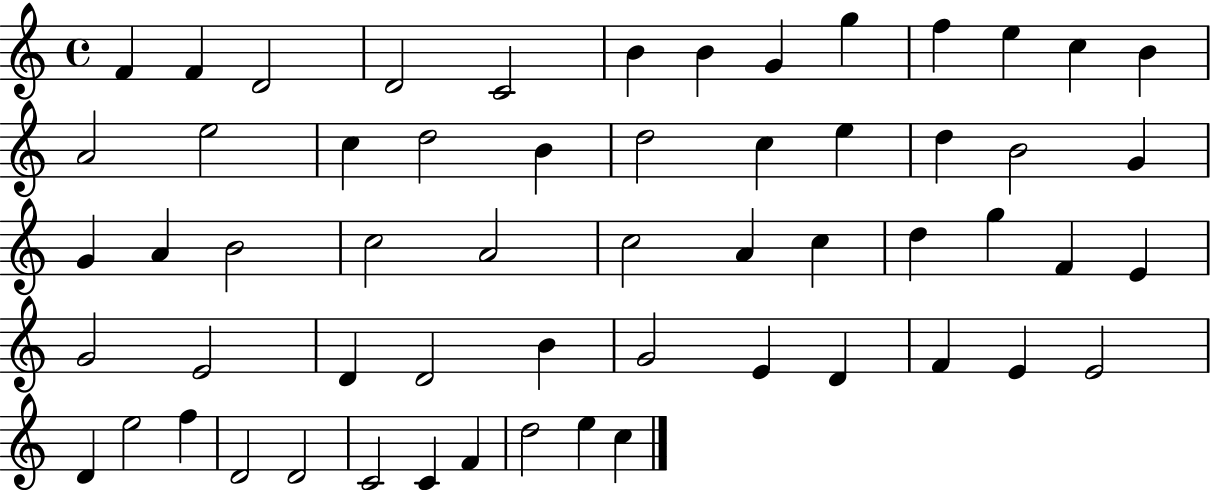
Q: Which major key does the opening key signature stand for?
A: C major